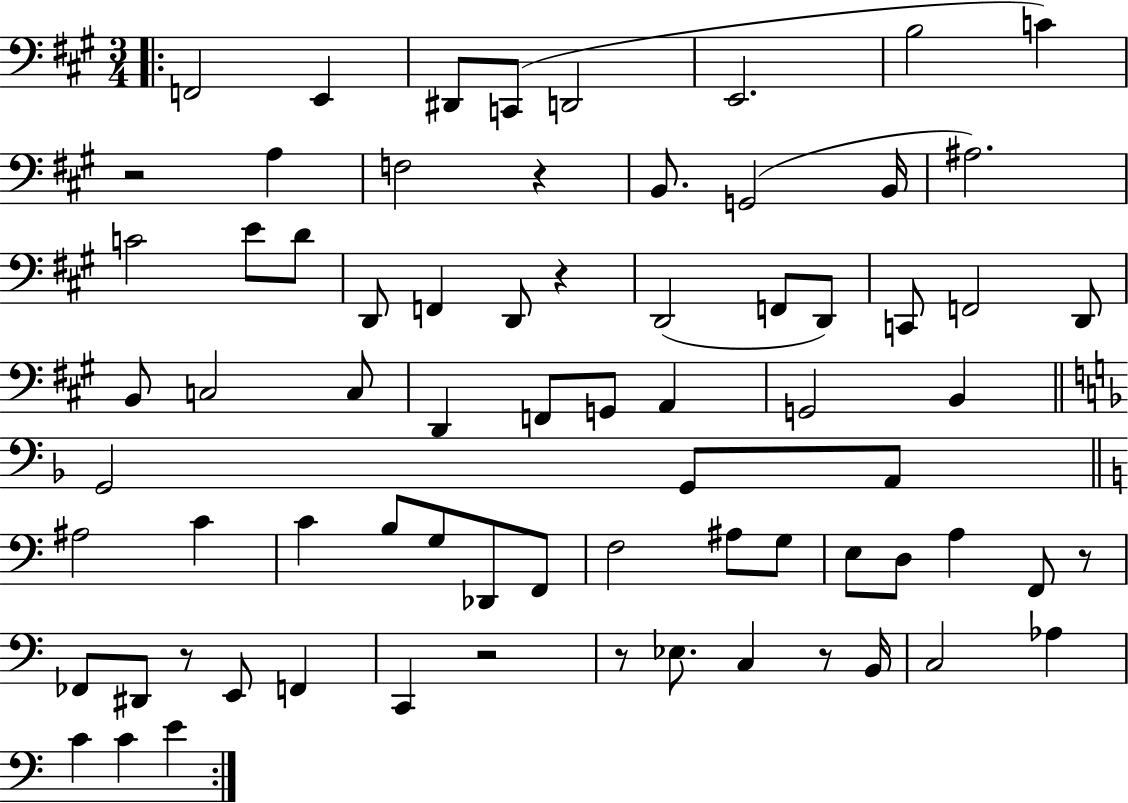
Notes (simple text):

F2/h E2/q D#2/e C2/e D2/h E2/h. B3/h C4/q R/h A3/q F3/h R/q B2/e. G2/h B2/s A#3/h. C4/h E4/e D4/e D2/e F2/q D2/e R/q D2/h F2/e D2/e C2/e F2/h D2/e B2/e C3/h C3/e D2/q F2/e G2/e A2/q G2/h B2/q G2/h G2/e A2/e A#3/h C4/q C4/q B3/e G3/e Db2/e F2/e F3/h A#3/e G3/e E3/e D3/e A3/q F2/e R/e Fb2/e D#2/e R/e E2/e F2/q C2/q R/h R/e Eb3/e. C3/q R/e B2/s C3/h Ab3/q C4/q C4/q E4/q